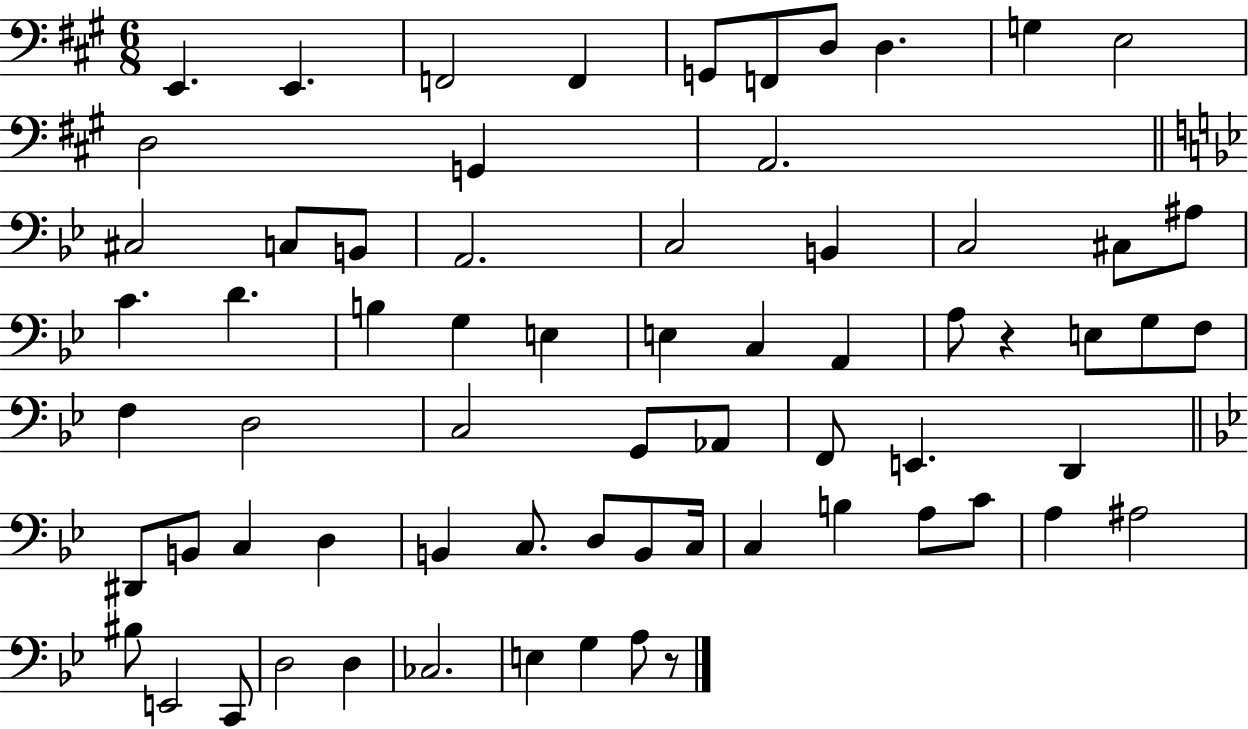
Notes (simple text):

E2/q. E2/q. F2/h F2/q G2/e F2/e D3/e D3/q. G3/q E3/h D3/h G2/q A2/h. C#3/h C3/e B2/e A2/h. C3/h B2/q C3/h C#3/e A#3/e C4/q. D4/q. B3/q G3/q E3/q E3/q C3/q A2/q A3/e R/q E3/e G3/e F3/e F3/q D3/h C3/h G2/e Ab2/e F2/e E2/q. D2/q D#2/e B2/e C3/q D3/q B2/q C3/e. D3/e B2/e C3/s C3/q B3/q A3/e C4/e A3/q A#3/h B#3/e E2/h C2/e D3/h D3/q Cb3/h. E3/q G3/q A3/e R/e